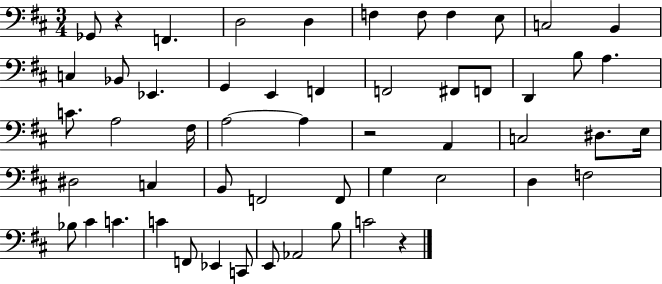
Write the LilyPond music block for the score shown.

{
  \clef bass
  \numericTimeSignature
  \time 3/4
  \key d \major
  ges,8 r4 f,4. | d2 d4 | f4 f8 f4 e8 | c2 b,4 | \break c4 bes,8 ees,4. | g,4 e,4 f,4 | f,2 fis,8 f,8 | d,4 b8 a4. | \break c'8. a2 fis16 | a2~ a4 | r2 a,4 | c2 dis8. e16 | \break dis2 c4 | b,8 f,2 f,8 | g4 e2 | d4 f2 | \break bes8 cis'4 c'4. | c'4 f,8 ees,4 c,8 | e,8 aes,2 b8 | c'2 r4 | \break \bar "|."
}